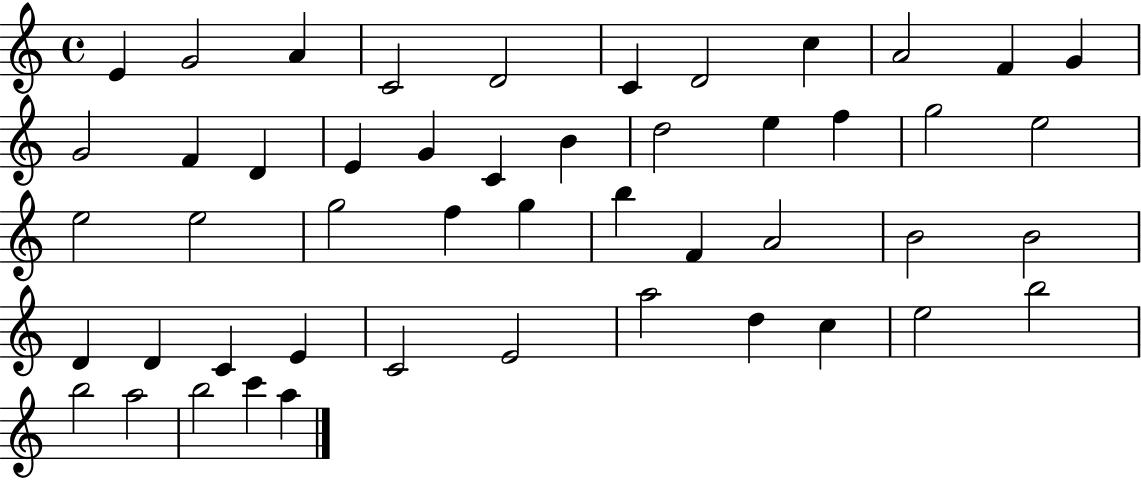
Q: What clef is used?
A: treble